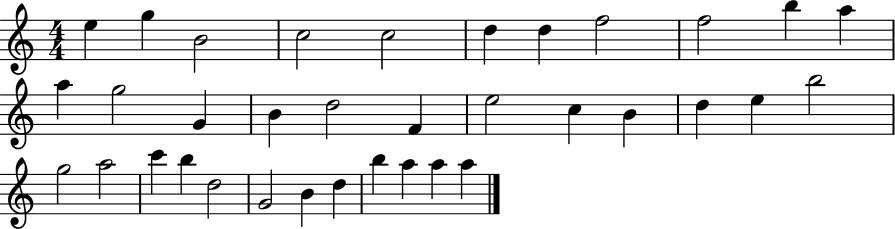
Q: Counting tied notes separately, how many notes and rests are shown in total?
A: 35